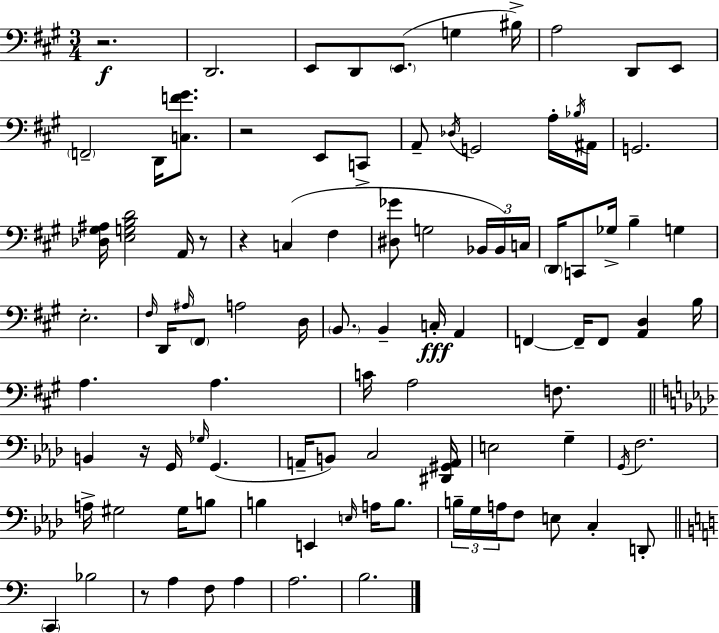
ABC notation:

X:1
T:
M:3/4
L:1/8
K:A clef=bass
!f!z6 | D,,6 | E,, D,, (E,,3/2 =G,2 !accent!^B,/2) | A,4 D,, E,, |
!tenuto!=F,,4 D,,/2 [=C,=FG]3/2 | z4 E,, !accent!=C,, | !tenuto!A,, {/_D,/2} =G,,4 .A,/2 {/_B,/2} ^A,,/2 | =G,,6 |
[_D,G,^A,]/2 [E,=G,B,=D]4 =A,,/2 z | z2 (=C,2 F,2 | [^D,_G] =G,4 (3_B,,/2 _B,,/2) =C,/2 | D,,/2 =C,, !accent!_G,/2 !tenuto!B,2 =G,2 |
.E,6 | {F,/2} D,,/2 {^A,/2} F,, =A,4 D,/2 | B,,3/2 !tenuto!B,,2 !fff!.=C,/2 A,,2 | =F,,2- !tenuto!=F,,/2 =F,, [A,,D,]2 B,/2 |
A,3 A,3 | =C/2 A,4 =F,3/2 ||
K:Ab clef=bass
=B,,2 z/2 G,,/2 {_G,/2} (=G,,3 | !tenuto!=A,,/2 =B,,) C,4 [^D,,^G,,=A,,]/2 | =E,4 !tenuto!G,2 | {/G,,/2} F,6 |
!accent!=A,/2 ^G,4 ^G,/2 =B, | =B,2 =E,,2 {=E,/2} =A,/2 =B,3/2 | (3!tenuto!=B,/2 G,/2 =A,/2 F, =E, .C,2 .=D,, ||
K:C clef=bass
C,,2 _B,4 | z A,2 F, A,2 | A,6 | B,6 |]